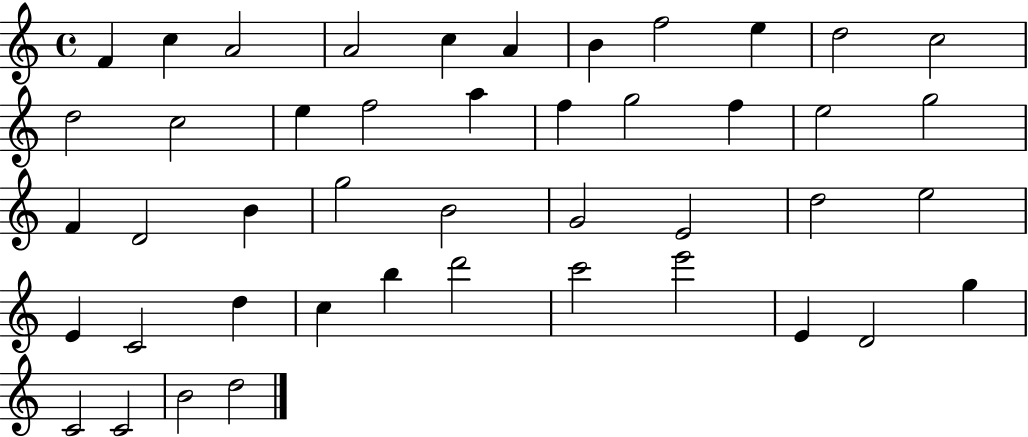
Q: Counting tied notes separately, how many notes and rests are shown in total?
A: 45